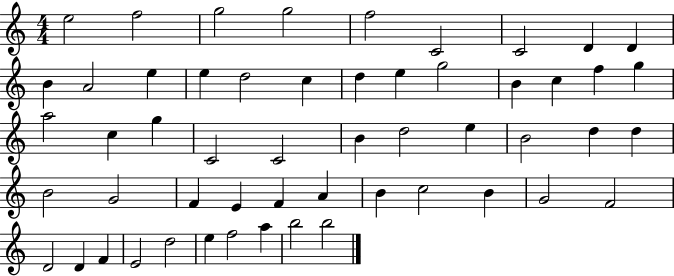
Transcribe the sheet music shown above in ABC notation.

X:1
T:
M:4/4
L:1/8
K:C
e4 f4 | g4 g4 | f4 C4 | C4 D2 D2 |
B2 A4 e2 | e2 d4 c2 | d2 e2 g4 | B2 c2 f2 g2 |
a4 c2 g2 | C4 C4 | B2 d4 e2 | B4 d2 d2 |
B4 G4 | F2 E2 F2 A2 | B2 c4 B2 | G4 F4 |
D4 D2 F2 | E4 d4 | e2 f4 a2 | b4 b4 |]